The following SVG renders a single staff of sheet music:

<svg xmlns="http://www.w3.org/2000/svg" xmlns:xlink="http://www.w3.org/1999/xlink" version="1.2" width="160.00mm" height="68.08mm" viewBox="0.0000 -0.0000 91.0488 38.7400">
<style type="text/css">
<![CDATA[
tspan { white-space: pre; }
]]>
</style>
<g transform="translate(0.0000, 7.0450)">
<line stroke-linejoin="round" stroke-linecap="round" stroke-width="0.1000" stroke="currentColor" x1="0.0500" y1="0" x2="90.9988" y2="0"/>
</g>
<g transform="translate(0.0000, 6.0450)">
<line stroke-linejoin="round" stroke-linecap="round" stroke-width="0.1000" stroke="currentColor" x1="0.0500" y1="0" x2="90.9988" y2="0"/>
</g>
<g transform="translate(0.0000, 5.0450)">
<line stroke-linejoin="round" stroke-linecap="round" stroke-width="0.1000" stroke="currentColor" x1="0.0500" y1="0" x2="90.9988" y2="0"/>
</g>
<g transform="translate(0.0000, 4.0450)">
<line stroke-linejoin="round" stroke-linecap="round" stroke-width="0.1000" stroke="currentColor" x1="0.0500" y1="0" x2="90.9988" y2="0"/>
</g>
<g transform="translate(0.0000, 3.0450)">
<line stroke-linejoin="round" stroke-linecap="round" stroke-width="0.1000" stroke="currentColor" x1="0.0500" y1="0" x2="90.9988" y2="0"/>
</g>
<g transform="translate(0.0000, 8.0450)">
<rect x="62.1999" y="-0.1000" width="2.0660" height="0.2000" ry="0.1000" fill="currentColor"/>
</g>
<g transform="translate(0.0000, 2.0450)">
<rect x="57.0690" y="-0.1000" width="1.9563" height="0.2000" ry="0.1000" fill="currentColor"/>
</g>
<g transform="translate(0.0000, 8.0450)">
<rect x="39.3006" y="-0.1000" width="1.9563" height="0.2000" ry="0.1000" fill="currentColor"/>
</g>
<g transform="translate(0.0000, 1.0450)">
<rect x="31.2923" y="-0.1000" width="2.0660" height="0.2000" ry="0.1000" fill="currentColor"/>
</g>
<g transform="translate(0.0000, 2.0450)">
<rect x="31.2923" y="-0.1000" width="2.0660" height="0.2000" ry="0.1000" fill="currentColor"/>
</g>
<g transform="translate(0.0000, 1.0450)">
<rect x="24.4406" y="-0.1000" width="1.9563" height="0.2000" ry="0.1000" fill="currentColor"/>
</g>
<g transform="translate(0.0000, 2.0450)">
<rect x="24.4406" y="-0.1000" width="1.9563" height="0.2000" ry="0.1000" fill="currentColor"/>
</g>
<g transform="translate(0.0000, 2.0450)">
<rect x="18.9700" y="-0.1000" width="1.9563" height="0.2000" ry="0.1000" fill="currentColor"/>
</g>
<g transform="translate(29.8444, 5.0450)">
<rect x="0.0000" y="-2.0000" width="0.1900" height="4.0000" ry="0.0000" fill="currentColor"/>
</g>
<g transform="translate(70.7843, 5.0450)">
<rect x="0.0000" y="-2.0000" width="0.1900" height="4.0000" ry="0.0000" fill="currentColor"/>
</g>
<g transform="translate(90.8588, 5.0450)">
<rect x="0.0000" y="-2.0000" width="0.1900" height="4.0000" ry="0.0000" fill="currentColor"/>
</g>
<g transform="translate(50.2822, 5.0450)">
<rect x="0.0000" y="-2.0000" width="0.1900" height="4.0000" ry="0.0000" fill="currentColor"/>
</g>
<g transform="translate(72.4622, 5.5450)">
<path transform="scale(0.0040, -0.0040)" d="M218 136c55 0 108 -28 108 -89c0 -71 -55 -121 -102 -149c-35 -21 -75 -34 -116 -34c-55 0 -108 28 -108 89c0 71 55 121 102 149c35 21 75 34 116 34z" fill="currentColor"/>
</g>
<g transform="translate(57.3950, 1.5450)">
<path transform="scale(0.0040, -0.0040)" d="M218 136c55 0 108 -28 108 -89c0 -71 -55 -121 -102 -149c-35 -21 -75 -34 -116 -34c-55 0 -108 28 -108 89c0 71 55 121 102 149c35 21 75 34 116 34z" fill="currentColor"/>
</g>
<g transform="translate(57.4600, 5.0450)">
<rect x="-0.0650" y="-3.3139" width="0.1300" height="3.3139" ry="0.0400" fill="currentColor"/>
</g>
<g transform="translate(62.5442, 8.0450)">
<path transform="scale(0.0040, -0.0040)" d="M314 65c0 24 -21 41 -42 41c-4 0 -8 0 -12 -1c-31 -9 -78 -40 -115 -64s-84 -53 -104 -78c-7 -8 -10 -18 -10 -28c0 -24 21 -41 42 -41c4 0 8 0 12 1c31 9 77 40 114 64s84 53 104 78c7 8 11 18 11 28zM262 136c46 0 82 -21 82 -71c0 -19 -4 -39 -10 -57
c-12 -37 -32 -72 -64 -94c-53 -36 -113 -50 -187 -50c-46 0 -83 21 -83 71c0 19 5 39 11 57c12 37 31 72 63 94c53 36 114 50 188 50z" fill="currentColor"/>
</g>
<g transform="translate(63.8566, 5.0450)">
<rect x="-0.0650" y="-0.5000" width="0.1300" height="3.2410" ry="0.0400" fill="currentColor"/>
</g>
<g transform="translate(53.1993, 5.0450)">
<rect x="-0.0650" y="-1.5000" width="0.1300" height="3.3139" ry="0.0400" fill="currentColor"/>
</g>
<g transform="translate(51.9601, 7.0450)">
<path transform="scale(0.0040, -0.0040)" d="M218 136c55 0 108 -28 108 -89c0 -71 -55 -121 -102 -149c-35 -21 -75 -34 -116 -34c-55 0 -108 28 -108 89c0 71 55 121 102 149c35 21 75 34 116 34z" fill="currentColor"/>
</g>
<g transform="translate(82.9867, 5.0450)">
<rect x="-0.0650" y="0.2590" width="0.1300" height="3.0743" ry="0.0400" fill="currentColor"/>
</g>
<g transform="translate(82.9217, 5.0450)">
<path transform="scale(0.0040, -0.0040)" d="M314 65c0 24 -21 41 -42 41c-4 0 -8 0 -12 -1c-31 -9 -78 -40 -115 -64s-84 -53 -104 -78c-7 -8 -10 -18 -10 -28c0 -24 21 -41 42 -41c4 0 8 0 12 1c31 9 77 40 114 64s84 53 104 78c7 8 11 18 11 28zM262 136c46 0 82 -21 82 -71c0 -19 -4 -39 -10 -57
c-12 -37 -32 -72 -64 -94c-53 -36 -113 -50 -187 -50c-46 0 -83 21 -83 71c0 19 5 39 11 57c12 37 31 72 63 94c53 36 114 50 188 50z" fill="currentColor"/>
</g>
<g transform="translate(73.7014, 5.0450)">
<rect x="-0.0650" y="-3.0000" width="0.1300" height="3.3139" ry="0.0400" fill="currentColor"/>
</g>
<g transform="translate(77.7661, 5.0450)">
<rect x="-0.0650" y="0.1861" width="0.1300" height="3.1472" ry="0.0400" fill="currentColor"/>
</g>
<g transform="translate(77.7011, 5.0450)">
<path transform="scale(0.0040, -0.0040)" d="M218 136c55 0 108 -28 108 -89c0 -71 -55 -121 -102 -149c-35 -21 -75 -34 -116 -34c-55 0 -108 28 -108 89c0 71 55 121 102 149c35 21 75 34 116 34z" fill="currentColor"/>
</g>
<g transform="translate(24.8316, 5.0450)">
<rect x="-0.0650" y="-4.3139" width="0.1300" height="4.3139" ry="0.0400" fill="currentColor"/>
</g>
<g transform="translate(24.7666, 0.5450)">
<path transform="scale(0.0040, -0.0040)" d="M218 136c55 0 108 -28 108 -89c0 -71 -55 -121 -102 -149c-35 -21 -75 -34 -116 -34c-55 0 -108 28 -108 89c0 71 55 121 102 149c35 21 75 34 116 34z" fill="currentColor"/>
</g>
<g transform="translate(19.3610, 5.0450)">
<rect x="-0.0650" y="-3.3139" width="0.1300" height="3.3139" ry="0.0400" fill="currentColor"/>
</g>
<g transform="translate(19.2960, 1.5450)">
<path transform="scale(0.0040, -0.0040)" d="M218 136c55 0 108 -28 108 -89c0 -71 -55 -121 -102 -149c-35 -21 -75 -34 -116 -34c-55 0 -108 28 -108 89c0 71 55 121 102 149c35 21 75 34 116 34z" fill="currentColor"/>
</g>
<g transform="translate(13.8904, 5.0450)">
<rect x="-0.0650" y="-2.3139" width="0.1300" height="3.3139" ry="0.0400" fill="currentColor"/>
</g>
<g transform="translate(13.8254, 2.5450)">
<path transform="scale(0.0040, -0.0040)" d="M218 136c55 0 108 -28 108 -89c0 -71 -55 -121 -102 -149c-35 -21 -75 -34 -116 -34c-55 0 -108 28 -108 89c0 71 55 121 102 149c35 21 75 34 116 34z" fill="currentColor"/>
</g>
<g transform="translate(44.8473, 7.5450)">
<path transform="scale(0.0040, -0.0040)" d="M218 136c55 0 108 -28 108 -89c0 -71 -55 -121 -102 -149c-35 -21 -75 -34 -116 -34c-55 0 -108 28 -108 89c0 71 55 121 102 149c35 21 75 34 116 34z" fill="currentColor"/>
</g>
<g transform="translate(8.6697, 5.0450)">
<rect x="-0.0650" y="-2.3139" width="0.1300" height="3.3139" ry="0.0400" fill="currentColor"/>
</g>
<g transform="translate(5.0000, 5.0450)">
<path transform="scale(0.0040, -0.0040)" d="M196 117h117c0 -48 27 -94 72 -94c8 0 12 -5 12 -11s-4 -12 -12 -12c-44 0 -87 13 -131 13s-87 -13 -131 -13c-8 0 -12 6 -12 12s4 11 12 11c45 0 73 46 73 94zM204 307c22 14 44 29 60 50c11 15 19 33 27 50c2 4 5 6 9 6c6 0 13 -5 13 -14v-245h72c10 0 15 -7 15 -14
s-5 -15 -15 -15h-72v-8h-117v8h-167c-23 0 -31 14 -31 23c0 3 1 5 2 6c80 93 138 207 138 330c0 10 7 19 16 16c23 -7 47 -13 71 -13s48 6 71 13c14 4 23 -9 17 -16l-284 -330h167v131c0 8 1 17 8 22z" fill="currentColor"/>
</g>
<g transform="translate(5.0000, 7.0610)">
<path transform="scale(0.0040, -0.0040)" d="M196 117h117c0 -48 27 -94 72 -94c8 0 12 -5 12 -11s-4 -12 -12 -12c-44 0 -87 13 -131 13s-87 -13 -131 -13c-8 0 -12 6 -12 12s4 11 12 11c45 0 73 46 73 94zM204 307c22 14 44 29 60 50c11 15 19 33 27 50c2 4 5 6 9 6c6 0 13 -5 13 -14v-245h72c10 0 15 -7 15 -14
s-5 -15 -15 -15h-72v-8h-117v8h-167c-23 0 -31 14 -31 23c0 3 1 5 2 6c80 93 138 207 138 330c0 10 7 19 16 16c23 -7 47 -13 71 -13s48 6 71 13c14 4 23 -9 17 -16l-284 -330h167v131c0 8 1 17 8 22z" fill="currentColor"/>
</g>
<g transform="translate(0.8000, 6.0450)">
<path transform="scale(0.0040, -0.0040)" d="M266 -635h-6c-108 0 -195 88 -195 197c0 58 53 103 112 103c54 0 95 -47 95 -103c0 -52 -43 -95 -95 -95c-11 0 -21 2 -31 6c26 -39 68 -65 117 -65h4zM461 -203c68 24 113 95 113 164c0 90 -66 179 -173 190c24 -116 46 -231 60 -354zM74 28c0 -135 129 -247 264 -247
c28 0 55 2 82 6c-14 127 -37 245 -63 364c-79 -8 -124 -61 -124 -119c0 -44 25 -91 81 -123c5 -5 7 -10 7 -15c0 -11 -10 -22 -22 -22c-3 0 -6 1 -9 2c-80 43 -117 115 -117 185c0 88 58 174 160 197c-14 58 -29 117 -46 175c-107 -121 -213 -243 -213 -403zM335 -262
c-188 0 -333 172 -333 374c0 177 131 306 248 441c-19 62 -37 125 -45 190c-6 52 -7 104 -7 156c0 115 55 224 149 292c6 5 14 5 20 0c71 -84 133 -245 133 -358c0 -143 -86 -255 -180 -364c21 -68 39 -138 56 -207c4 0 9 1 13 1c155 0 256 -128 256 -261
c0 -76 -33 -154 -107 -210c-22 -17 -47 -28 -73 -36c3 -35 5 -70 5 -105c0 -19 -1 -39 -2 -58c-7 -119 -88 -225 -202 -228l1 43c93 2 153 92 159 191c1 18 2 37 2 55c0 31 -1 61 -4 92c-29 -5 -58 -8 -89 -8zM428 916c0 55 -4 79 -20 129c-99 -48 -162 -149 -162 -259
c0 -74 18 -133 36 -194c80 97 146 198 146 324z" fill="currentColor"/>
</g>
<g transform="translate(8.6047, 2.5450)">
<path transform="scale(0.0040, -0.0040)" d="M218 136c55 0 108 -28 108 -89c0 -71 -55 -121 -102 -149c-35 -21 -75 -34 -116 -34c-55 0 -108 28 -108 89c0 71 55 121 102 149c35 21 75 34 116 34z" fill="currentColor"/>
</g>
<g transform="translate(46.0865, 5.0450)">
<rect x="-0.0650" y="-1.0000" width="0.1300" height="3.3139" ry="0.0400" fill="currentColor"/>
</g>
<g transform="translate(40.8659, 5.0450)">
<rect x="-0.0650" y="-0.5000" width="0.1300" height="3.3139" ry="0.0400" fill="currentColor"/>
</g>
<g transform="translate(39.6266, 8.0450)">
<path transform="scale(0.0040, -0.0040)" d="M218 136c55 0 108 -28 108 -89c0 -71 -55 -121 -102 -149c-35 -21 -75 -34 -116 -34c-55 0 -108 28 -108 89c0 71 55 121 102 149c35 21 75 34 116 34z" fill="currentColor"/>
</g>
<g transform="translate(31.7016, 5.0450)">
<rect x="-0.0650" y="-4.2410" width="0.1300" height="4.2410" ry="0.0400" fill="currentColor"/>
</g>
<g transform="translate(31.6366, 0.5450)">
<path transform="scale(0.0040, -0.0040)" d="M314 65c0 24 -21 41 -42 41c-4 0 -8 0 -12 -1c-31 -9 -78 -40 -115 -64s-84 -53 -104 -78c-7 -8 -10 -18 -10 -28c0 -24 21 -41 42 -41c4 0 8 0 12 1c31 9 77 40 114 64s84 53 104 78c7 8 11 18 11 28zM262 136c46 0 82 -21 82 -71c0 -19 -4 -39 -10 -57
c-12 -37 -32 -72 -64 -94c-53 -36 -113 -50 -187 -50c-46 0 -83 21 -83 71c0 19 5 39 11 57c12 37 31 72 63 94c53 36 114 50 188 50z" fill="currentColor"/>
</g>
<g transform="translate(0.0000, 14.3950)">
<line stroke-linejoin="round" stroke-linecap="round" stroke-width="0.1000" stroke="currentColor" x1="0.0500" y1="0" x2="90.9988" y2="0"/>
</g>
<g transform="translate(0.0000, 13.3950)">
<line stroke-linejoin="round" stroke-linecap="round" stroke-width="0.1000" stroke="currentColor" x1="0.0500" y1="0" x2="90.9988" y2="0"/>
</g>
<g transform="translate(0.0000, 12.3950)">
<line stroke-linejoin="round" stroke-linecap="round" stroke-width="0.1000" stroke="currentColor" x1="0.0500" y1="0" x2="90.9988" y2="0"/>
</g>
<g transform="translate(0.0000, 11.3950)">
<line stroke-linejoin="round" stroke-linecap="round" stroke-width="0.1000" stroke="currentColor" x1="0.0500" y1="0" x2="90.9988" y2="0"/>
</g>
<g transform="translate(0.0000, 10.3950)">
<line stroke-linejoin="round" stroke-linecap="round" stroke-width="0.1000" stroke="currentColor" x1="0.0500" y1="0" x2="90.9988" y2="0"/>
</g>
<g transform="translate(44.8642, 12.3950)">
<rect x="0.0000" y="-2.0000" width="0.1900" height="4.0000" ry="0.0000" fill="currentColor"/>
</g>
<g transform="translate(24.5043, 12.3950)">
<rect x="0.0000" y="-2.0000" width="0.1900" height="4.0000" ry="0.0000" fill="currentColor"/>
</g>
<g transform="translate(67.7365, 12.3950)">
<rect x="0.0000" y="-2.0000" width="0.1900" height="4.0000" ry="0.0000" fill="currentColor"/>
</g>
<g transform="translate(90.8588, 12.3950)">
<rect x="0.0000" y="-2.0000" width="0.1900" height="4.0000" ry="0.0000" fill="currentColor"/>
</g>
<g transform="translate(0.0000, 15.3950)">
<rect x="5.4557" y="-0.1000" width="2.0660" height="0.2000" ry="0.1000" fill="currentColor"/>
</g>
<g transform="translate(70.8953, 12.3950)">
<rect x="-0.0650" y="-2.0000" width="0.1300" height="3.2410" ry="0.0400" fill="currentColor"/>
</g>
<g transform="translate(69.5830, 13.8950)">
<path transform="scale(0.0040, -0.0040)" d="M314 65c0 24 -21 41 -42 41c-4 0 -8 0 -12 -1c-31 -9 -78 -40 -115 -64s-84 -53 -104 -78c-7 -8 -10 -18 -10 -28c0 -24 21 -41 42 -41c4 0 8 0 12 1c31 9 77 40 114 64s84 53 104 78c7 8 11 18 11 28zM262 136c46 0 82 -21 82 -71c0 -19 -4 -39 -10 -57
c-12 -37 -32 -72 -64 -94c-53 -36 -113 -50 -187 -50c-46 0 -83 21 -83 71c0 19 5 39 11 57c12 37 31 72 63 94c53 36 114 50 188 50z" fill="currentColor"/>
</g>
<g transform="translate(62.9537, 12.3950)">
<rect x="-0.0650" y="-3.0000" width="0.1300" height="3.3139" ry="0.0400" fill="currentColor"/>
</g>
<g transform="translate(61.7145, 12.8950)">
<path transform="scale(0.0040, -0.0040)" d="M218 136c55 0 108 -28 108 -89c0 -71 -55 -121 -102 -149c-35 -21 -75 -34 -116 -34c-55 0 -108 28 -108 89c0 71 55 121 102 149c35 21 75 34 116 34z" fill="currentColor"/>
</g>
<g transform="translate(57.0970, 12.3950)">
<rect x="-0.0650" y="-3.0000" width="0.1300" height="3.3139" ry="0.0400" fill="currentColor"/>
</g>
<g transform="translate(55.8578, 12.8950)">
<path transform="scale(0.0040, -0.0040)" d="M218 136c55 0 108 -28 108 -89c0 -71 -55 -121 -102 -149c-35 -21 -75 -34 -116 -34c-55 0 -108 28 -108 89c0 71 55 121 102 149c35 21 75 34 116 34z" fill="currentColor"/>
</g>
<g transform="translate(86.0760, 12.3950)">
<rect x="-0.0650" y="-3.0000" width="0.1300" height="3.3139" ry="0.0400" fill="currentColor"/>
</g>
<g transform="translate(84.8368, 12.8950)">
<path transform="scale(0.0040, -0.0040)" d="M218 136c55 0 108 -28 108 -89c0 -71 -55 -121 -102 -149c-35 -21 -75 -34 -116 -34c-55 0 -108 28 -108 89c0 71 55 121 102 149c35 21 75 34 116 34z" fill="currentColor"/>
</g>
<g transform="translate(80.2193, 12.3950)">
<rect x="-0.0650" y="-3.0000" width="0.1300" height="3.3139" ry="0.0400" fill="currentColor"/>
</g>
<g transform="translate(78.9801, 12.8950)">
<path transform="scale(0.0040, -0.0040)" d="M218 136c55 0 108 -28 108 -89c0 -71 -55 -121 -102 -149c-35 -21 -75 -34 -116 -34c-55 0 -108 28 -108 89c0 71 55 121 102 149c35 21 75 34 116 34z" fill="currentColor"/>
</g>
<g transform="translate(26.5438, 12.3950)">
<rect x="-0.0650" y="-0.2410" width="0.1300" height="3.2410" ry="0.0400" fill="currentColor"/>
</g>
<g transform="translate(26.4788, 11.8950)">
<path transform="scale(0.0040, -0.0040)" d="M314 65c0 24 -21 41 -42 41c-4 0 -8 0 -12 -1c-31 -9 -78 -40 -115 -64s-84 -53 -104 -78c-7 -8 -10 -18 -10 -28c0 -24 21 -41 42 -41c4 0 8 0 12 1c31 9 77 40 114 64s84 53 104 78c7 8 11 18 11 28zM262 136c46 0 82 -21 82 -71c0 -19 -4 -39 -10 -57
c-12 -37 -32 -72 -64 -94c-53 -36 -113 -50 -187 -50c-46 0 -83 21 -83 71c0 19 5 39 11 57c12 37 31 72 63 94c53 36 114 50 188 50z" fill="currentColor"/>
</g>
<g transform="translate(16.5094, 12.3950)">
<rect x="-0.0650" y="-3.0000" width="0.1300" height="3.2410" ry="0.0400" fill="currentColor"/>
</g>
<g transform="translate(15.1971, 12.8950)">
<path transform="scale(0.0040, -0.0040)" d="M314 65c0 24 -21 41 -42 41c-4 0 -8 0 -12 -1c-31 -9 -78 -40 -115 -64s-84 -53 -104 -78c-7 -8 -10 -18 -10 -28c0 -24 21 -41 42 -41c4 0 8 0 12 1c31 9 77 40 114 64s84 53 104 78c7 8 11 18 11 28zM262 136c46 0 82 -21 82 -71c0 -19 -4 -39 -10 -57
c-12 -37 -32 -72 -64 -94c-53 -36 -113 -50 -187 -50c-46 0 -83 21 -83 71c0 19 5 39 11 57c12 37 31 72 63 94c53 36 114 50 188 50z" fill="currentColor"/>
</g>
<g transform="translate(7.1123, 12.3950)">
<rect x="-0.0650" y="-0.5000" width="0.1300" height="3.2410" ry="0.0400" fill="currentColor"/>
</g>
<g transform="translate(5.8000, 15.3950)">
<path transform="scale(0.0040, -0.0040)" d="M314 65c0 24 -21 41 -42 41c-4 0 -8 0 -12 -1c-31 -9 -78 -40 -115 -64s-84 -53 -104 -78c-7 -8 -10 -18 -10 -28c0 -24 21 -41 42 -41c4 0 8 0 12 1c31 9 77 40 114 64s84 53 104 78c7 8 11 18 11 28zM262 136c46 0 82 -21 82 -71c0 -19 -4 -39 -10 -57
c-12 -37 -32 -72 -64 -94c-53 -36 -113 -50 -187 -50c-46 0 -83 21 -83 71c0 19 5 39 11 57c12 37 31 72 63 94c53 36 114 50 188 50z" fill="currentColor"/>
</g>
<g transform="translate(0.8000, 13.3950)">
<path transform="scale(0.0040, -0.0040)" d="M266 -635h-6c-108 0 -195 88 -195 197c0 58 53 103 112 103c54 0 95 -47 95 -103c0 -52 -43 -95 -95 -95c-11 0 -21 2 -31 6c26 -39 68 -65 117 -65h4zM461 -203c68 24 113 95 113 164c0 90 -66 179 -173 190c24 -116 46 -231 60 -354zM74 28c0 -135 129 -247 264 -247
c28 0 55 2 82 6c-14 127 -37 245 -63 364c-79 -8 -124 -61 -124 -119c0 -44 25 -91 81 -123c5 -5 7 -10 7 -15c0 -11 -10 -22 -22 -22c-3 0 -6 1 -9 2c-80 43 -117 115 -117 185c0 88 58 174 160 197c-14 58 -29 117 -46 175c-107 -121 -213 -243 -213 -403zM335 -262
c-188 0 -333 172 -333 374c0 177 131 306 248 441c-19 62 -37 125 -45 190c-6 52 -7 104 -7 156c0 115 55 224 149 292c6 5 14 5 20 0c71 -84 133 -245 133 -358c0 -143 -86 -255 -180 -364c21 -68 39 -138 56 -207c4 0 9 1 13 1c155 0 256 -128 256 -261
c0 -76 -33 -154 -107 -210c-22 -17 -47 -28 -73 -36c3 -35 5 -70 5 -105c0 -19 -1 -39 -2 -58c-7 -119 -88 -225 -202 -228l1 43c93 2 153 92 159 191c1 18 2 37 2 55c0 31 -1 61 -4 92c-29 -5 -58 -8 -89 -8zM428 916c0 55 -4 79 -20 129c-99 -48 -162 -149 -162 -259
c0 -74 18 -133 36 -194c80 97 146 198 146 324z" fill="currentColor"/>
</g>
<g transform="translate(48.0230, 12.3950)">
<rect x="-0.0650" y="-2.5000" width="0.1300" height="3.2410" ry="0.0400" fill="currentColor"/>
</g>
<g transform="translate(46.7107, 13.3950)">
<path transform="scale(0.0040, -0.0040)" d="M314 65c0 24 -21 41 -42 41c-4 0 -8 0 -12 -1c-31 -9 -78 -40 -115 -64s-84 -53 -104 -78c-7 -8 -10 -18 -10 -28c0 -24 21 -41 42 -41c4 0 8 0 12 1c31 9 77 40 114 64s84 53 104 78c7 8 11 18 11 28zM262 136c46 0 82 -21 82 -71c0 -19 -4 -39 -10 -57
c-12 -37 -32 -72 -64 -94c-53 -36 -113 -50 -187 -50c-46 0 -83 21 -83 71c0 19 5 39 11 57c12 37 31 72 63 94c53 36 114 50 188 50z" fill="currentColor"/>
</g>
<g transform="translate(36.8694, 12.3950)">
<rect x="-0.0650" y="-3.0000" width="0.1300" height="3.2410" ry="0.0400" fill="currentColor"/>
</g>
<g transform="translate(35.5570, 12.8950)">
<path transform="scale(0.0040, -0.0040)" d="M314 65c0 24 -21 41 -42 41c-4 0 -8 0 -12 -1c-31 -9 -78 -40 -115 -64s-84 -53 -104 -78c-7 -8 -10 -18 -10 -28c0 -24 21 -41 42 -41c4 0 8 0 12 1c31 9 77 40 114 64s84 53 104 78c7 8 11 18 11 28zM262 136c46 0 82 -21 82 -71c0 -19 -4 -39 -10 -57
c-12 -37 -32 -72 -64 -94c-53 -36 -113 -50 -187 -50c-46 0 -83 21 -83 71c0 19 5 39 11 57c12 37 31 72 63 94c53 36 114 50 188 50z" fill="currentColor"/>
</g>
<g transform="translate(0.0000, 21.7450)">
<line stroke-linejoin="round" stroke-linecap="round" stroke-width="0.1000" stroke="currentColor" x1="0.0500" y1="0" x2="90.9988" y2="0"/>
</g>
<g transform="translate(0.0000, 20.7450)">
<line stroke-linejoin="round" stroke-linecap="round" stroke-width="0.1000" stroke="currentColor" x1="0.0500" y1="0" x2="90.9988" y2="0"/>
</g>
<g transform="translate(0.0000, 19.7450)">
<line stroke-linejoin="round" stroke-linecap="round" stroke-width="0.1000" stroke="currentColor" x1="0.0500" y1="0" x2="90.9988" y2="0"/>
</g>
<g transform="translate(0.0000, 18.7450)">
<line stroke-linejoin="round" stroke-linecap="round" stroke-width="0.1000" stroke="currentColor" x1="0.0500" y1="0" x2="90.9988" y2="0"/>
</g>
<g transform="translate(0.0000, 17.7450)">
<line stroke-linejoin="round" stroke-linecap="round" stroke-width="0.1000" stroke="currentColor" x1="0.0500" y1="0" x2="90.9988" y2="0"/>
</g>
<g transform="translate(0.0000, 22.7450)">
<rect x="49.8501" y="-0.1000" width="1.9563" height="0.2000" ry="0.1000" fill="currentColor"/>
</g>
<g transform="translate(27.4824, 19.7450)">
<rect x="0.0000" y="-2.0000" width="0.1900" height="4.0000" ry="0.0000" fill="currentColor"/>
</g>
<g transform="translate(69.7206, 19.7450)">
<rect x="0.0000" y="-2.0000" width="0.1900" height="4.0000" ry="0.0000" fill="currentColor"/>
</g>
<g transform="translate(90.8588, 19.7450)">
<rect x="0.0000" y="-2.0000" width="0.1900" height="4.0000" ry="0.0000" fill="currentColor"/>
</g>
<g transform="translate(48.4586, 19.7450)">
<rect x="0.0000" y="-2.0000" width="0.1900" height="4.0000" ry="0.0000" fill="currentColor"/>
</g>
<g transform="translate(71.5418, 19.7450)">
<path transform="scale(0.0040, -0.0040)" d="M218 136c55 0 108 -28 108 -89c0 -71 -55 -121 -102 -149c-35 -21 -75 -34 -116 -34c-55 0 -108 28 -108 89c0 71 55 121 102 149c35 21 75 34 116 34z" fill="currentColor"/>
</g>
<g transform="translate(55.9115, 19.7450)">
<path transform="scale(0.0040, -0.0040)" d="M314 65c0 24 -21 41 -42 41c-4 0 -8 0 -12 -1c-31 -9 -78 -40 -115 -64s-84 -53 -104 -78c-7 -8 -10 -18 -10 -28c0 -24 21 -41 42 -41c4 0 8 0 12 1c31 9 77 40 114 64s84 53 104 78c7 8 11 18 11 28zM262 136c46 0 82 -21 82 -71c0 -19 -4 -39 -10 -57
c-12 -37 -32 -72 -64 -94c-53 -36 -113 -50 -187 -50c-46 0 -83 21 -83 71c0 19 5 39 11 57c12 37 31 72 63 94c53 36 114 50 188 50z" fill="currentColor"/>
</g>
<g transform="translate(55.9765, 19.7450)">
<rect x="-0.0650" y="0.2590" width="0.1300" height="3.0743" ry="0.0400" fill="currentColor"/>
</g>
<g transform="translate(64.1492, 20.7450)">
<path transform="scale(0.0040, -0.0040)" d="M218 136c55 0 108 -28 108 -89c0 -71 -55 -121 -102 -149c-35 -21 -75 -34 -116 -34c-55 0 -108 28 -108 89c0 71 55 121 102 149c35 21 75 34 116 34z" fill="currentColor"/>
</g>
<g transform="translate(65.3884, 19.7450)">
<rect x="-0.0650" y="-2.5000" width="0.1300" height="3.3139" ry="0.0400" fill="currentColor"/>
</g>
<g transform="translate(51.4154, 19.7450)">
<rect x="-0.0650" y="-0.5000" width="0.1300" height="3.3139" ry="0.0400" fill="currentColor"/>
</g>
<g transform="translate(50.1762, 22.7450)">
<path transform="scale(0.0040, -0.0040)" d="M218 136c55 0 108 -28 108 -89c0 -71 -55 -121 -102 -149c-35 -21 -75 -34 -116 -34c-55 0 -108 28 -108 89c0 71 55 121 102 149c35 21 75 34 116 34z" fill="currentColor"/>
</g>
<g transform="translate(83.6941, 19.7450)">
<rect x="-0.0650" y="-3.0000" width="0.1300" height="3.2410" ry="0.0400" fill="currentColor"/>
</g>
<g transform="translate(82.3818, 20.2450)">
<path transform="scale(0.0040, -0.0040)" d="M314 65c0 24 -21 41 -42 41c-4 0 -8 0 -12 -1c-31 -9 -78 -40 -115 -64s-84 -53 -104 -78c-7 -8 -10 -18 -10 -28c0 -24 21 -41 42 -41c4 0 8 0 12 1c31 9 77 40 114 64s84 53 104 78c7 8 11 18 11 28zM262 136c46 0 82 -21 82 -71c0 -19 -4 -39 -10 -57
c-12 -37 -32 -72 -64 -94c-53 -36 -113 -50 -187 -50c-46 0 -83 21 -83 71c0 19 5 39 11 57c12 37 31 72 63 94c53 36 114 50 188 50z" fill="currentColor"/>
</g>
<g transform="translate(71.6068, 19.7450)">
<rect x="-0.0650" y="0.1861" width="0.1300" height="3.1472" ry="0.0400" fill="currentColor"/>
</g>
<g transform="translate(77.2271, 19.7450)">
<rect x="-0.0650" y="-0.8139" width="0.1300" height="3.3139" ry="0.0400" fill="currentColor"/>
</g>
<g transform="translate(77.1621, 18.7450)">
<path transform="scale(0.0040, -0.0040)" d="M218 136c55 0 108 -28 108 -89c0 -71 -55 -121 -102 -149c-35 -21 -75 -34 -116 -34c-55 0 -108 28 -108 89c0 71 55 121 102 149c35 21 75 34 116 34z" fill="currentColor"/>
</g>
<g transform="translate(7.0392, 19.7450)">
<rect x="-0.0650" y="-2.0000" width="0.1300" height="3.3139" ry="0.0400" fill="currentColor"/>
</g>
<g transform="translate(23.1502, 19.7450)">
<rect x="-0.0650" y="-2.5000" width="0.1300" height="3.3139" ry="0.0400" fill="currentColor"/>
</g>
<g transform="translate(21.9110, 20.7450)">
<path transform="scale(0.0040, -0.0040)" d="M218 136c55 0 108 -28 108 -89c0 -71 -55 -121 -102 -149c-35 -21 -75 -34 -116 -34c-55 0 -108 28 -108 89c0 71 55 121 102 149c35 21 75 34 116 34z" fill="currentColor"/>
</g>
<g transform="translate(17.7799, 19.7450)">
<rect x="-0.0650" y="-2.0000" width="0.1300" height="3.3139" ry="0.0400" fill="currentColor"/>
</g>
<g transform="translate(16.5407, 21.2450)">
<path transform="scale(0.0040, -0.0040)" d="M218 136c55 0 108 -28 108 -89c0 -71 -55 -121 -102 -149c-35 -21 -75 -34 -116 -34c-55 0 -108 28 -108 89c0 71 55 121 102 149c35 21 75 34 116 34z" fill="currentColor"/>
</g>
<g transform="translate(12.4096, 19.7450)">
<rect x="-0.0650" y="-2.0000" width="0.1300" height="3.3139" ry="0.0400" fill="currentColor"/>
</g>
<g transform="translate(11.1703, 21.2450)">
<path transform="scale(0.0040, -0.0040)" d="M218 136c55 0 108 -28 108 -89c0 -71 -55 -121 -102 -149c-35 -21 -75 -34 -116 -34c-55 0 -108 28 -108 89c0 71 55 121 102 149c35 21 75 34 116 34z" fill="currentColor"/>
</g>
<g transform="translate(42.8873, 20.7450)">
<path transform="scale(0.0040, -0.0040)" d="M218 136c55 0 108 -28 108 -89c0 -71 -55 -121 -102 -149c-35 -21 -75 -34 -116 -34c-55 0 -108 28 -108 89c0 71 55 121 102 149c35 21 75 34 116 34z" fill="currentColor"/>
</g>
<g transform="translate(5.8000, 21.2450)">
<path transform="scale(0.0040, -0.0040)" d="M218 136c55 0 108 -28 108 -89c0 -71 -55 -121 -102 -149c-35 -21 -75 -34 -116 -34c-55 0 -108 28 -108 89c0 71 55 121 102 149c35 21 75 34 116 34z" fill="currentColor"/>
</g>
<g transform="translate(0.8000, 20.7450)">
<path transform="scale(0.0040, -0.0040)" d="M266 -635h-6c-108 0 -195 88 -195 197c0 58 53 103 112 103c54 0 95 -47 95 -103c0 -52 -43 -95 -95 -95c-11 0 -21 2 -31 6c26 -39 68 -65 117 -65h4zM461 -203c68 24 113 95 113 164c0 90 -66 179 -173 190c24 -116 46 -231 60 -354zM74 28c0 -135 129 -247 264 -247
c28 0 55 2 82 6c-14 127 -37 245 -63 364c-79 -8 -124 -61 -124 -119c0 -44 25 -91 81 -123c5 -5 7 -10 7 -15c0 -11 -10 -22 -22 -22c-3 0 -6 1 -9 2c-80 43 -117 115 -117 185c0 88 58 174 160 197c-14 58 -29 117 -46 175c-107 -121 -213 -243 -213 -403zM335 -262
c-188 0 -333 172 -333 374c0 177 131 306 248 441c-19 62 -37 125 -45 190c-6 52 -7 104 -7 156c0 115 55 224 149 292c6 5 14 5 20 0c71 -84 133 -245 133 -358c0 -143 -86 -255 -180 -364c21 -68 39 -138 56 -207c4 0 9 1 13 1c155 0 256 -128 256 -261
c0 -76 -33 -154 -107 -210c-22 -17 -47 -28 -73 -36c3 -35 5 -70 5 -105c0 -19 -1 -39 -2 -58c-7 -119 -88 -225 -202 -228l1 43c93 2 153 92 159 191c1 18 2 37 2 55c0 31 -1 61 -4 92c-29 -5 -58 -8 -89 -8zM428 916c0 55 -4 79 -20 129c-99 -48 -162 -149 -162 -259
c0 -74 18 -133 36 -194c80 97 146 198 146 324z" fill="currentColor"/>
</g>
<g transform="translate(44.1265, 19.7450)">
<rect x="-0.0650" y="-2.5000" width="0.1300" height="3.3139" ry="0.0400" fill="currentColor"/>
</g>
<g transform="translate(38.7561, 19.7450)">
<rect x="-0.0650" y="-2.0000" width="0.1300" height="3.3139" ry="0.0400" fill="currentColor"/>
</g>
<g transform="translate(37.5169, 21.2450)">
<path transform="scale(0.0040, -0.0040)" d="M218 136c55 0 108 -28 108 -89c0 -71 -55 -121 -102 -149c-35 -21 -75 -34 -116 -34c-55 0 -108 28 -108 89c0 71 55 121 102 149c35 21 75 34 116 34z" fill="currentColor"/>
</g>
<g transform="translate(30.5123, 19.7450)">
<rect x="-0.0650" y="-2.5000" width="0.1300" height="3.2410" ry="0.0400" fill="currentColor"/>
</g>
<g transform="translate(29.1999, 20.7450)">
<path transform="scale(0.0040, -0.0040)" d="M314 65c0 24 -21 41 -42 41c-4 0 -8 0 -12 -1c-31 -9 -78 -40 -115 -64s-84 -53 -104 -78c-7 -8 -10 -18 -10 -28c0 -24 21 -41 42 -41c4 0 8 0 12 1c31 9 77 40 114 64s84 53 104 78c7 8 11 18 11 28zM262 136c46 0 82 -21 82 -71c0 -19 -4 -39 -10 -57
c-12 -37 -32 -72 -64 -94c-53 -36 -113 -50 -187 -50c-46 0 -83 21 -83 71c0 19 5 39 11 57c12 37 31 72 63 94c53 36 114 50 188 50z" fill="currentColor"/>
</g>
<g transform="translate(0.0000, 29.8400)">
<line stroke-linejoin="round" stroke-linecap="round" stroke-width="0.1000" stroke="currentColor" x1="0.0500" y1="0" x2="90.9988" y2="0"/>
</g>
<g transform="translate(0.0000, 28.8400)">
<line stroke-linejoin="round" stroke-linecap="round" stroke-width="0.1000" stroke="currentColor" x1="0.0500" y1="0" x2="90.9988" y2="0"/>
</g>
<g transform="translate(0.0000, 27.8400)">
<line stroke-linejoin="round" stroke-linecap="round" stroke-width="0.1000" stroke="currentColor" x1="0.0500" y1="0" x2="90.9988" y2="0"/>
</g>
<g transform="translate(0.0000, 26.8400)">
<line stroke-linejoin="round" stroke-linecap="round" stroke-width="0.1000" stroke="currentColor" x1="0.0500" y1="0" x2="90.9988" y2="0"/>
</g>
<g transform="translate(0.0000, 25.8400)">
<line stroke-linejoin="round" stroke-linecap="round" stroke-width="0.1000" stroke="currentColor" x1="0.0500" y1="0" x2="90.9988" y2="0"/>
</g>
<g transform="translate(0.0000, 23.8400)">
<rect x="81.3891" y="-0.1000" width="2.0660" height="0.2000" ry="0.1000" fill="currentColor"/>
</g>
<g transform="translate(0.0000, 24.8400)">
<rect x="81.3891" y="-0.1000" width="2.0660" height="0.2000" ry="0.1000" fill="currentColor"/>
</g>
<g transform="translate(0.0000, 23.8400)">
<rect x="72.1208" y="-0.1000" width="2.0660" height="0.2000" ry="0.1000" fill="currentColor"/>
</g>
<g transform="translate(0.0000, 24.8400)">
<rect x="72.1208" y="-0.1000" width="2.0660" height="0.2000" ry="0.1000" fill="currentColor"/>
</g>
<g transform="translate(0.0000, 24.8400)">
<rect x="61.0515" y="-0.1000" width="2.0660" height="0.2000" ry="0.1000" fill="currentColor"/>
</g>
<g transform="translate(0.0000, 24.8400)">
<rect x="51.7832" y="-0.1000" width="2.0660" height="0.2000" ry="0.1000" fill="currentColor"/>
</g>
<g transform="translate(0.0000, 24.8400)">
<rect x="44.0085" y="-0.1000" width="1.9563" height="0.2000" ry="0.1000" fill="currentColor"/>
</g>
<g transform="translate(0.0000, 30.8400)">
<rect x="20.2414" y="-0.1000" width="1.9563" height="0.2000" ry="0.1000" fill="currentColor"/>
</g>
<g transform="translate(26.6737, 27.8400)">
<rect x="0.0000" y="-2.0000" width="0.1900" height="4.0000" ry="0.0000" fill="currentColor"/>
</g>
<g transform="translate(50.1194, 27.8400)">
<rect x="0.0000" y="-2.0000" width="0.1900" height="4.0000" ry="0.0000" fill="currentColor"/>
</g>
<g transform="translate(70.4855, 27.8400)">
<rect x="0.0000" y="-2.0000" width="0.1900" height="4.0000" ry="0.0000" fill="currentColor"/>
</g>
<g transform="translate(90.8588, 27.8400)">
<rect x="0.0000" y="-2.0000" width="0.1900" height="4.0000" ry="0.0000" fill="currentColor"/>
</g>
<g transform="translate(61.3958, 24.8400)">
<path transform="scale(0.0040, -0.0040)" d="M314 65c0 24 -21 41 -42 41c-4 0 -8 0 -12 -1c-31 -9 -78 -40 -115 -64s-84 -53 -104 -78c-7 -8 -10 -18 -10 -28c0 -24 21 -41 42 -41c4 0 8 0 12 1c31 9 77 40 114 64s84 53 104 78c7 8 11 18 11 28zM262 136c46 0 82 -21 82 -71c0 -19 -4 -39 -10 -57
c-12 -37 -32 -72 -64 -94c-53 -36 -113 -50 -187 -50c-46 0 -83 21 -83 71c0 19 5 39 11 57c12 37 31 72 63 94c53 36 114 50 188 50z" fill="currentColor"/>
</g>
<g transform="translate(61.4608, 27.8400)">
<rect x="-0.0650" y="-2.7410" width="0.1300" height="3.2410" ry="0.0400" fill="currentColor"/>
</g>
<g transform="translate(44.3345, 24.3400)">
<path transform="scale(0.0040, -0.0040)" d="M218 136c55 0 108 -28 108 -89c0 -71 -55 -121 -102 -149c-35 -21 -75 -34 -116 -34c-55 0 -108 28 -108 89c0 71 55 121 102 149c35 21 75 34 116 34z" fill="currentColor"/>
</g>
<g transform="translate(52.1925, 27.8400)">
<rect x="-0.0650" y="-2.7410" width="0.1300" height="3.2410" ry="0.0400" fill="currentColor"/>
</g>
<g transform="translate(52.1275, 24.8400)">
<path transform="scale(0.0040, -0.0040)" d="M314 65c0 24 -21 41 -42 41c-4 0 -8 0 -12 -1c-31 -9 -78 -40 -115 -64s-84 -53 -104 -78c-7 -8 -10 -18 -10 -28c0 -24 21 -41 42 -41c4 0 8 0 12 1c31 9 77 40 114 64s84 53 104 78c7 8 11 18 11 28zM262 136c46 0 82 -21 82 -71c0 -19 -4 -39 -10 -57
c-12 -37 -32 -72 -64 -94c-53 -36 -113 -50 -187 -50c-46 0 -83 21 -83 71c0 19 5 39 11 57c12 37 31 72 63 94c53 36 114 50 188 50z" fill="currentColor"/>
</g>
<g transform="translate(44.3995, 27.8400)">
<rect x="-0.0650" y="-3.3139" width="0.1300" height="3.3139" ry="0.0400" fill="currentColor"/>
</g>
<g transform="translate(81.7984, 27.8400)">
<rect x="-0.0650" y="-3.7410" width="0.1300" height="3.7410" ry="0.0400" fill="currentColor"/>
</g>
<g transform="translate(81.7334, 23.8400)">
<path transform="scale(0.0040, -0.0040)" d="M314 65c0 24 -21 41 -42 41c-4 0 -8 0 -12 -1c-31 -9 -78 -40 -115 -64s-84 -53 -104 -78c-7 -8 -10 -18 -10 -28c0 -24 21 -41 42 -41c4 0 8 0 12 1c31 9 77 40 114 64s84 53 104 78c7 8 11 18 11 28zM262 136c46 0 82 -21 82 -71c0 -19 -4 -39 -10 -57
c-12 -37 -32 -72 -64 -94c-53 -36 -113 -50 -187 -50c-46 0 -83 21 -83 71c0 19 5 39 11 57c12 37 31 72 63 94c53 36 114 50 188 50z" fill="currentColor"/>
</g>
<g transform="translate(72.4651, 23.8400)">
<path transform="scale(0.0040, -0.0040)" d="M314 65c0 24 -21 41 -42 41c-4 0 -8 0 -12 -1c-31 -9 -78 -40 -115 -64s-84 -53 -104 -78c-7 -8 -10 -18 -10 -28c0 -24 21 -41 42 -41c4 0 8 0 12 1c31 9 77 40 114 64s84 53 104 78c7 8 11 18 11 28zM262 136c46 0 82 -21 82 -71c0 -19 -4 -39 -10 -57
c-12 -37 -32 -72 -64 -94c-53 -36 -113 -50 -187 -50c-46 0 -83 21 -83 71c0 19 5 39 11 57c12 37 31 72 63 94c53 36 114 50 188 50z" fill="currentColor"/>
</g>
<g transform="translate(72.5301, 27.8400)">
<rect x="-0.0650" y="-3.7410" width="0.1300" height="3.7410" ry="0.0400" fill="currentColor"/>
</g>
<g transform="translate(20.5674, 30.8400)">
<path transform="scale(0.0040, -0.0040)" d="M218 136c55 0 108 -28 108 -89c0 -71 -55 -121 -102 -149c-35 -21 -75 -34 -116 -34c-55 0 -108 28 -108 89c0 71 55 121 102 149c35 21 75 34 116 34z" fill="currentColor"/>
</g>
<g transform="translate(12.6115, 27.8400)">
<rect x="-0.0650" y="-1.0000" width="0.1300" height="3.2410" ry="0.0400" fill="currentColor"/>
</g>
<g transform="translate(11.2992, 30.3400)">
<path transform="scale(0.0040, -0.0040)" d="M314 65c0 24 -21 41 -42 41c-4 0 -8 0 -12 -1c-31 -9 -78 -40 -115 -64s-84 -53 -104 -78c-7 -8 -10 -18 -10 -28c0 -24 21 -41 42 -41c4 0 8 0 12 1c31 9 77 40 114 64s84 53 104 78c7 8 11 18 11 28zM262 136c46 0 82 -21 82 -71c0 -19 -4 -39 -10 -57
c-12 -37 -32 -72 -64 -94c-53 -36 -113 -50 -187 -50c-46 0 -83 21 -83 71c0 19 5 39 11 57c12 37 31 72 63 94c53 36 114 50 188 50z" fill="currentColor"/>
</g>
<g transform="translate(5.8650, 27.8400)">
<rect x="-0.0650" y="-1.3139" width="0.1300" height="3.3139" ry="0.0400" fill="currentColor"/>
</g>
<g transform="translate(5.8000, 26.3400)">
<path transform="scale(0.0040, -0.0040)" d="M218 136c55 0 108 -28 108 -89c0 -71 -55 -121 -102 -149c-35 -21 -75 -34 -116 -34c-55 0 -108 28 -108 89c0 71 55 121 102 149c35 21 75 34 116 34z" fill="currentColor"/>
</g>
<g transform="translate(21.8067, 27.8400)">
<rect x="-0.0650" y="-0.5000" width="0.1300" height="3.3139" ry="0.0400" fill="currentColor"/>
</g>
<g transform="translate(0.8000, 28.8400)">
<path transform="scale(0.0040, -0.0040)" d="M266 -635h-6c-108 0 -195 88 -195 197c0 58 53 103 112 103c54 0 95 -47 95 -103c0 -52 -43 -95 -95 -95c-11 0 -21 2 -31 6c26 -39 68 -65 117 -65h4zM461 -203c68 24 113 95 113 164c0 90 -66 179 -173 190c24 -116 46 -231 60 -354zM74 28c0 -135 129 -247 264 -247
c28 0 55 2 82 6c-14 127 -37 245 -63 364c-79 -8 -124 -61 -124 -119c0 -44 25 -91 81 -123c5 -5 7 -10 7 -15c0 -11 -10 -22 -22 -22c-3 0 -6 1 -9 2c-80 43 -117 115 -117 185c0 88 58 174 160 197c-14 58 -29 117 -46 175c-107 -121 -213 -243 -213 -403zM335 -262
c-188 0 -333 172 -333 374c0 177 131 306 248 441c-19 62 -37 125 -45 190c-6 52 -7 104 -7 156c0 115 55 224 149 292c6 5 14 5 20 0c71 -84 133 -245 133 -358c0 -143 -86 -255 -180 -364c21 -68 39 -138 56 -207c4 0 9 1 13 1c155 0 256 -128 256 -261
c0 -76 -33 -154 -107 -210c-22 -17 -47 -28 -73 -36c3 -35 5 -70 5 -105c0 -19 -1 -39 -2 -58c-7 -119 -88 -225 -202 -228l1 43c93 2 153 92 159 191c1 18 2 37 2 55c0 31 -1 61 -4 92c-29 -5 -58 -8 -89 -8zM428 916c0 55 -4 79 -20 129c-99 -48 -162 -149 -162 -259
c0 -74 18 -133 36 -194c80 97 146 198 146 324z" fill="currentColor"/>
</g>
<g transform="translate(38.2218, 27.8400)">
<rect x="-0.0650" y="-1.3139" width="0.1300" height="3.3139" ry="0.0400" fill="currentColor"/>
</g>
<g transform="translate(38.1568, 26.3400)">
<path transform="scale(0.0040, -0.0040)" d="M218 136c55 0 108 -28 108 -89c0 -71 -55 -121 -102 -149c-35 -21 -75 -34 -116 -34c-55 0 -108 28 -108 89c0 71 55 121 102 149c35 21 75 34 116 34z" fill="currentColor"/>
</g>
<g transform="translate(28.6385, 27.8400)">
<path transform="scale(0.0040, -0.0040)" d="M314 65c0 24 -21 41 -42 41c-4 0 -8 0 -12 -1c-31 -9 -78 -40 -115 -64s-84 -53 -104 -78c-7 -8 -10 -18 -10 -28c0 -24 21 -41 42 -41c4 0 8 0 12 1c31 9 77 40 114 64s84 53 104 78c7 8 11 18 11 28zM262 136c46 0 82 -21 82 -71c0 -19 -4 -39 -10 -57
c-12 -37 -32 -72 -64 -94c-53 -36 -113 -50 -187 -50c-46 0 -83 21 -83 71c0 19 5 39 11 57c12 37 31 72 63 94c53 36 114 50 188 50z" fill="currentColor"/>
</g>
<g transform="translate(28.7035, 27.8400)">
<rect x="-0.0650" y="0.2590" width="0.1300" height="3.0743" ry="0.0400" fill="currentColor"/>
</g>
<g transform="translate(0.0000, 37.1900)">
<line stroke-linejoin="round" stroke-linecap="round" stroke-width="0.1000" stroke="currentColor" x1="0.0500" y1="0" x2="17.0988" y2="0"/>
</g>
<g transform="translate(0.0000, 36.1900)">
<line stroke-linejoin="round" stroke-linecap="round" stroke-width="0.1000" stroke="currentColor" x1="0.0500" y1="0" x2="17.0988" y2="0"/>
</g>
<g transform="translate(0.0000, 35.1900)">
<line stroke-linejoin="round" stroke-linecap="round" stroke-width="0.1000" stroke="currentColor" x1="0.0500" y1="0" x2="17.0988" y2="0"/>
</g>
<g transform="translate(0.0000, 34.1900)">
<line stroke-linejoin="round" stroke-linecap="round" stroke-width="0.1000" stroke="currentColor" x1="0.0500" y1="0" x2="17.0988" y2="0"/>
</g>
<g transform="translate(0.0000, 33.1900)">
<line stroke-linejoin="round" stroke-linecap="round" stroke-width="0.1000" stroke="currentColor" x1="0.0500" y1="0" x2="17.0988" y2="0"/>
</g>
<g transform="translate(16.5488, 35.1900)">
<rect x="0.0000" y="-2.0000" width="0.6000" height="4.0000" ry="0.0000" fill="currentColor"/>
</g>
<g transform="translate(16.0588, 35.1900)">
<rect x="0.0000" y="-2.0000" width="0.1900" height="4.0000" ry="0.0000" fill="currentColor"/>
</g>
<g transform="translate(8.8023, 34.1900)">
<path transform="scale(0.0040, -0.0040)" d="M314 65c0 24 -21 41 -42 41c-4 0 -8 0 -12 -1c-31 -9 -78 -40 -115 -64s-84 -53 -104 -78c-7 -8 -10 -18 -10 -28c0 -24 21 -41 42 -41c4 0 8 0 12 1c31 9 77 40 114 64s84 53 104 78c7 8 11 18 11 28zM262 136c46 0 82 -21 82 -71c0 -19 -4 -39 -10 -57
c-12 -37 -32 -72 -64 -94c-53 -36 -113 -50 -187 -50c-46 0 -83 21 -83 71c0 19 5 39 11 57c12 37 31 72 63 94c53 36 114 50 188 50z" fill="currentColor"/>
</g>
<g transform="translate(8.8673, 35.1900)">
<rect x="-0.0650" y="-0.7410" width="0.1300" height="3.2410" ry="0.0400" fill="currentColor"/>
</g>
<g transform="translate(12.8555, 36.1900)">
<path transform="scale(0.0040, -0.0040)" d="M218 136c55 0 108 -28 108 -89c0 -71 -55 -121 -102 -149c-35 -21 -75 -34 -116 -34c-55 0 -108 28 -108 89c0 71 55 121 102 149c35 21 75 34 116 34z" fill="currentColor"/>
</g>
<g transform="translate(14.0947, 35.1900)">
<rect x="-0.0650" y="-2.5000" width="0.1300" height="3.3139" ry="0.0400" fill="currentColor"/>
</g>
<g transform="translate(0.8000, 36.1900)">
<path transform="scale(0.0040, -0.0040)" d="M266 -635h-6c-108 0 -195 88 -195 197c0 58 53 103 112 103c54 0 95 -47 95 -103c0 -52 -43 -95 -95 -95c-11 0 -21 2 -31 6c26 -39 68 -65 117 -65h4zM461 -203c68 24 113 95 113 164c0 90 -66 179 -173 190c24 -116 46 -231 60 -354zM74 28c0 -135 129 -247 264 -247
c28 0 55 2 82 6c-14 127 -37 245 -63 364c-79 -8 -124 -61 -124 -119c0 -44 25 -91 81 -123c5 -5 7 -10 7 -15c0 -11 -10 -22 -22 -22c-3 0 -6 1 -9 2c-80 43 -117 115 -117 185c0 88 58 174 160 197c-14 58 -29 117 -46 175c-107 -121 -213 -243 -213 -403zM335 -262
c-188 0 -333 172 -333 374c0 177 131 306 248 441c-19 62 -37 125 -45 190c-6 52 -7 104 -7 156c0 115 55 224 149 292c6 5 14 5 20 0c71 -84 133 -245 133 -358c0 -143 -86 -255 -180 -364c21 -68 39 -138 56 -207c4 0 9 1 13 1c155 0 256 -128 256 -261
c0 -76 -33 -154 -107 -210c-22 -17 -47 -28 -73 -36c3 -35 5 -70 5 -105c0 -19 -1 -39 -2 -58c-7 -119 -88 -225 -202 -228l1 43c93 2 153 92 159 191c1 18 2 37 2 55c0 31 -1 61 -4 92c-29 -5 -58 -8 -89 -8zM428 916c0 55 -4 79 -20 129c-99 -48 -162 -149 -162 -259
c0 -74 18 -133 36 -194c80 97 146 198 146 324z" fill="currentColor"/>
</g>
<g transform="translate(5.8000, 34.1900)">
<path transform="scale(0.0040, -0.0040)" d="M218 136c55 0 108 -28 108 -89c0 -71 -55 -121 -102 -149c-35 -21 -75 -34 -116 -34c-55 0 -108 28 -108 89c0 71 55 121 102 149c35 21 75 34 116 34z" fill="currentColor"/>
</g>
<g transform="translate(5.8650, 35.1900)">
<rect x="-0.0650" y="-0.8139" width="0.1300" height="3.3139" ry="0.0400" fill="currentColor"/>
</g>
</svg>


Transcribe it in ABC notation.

X:1
T:
M:4/4
L:1/8
K:C
g2 g2 b2 d'2 | d'4 C2 D2 | E2 b2 C4 | A2 B2 B4 |
C4 A4 | c4 A4 | G4 A2 A2 | F4 A2 A2 |
F2 F2 F2 G2 | G4 F2 G2 | C2 B4 G2 | B2 d2 A4 |
e2 D4 C2 | B4 e2 b2 | a4 a4 | c'4 c'4 |
d2 d4 G2 |]